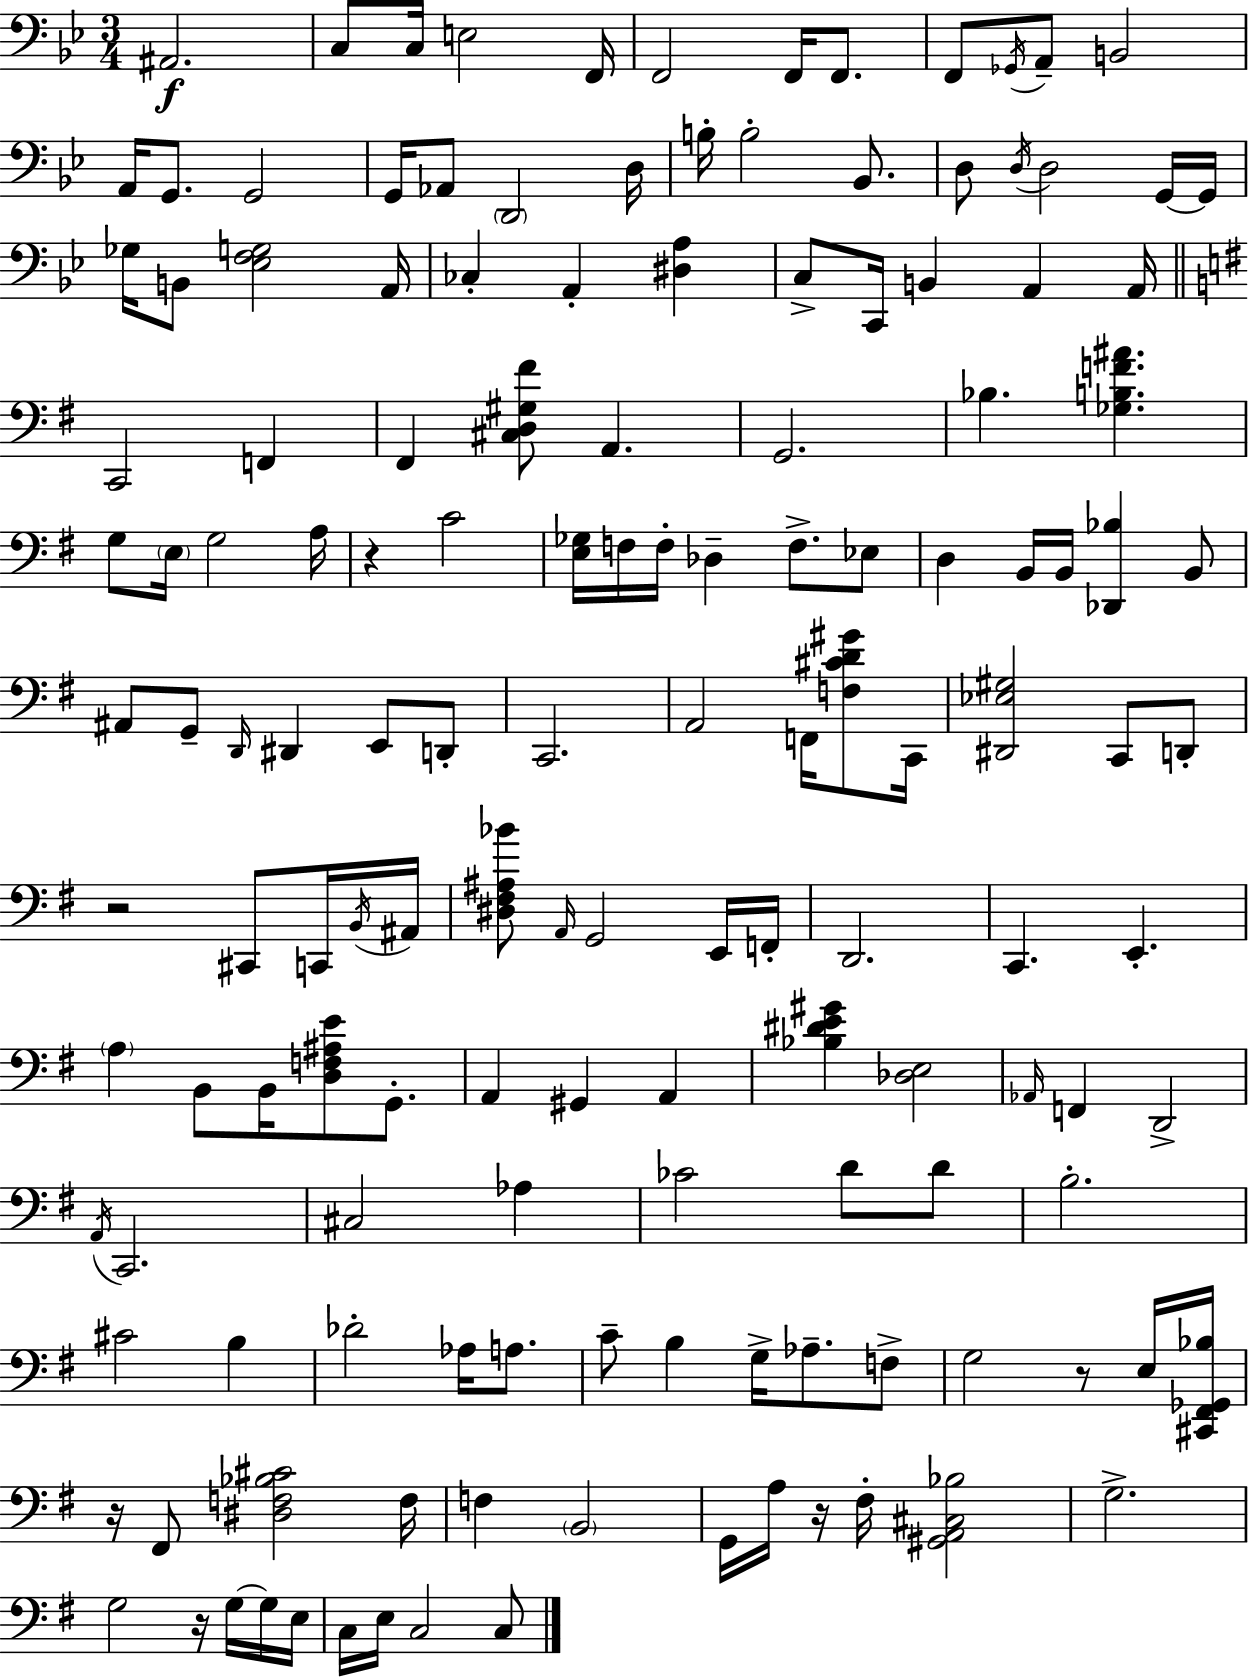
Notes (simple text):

A#2/h. C3/e C3/s E3/h F2/s F2/h F2/s F2/e. F2/e {Gb2/s} A2/e B2/h A2/s G2/e. G2/h G2/s Ab2/e D2/h D3/s B3/s B3/h Bb2/e. D3/e {D3/s} D3/h G2/s G2/s Gb3/s B2/e [Eb3,F3,G3]/h A2/s Cb3/q A2/q [D#3,A3]/q C3/e C2/s B2/q A2/q A2/s C2/h F2/q F#2/q [C#3,D3,G#3,F#4]/e A2/q. G2/h. Bb3/q. [Gb3,B3,F4,A#4]/q. G3/e E3/s G3/h A3/s R/q C4/h [E3,Gb3]/s F3/s F3/s Db3/q F3/e. Eb3/e D3/q B2/s B2/s [Db2,Bb3]/q B2/e A#2/e G2/e {D2/s} D#2/q E2/e D2/e C2/h. A2/h F2/s [F3,C#4,D4,G#4]/e C2/s [D#2,Eb3,G#3]/h C2/e D2/e R/h C#2/e C2/s {B2/s} A#2/s [D#3,F#3,A#3,Bb4]/e {A2/s} G2/h E2/s F2/s D2/h. C2/q. E2/q. A3/q B2/e B2/s [D3,F3,A#3,E4]/e G2/e. A2/q G#2/q A2/q [Bb3,D#4,E4,G#4]/q [Db3,E3]/h {Ab2/s} F2/q D2/h {A2/s} C2/h. C#3/h Ab3/q Cb4/h D4/e D4/e B3/h. C#4/h B3/q Db4/h Ab3/s A3/e. C4/e B3/q G3/s Ab3/e. F3/e G3/h R/e E3/s [C#2,F#2,Gb2,Bb3]/s R/s F#2/e [D#3,F3,Bb3,C#4]/h F3/s F3/q B2/h G2/s A3/s R/s F#3/s [G#2,A2,C#3,Bb3]/h G3/h. G3/h R/s G3/s G3/s E3/s C3/s E3/s C3/h C3/e